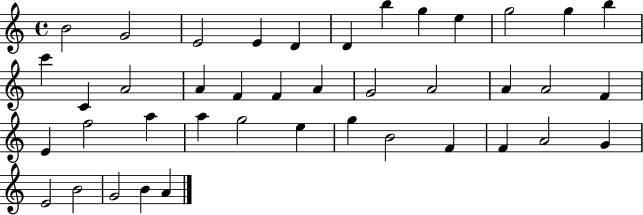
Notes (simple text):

B4/h G4/h E4/h E4/q D4/q D4/q B5/q G5/q E5/q G5/h G5/q B5/q C6/q C4/q A4/h A4/q F4/q F4/q A4/q G4/h A4/h A4/q A4/h F4/q E4/q F5/h A5/q A5/q G5/h E5/q G5/q B4/h F4/q F4/q A4/h G4/q E4/h B4/h G4/h B4/q A4/q